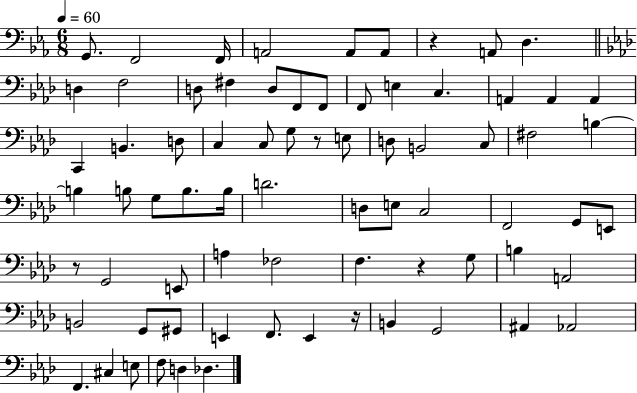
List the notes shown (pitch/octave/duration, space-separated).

G2/e. F2/h F2/s A2/h A2/e A2/e R/q A2/e D3/q. D3/q F3/h D3/e F#3/q D3/e F2/e F2/e F2/e E3/q C3/q. A2/q A2/q A2/q C2/q B2/q. D3/e C3/q C3/e G3/e R/e E3/e D3/e B2/h C3/e F#3/h B3/q B3/q B3/e G3/e B3/e. B3/s D4/h. D3/e E3/e C3/h F2/h G2/e E2/e R/e G2/h E2/e A3/q Fb3/h F3/q. R/q G3/e B3/q A2/h B2/h G2/e G#2/e E2/q F2/e. E2/q R/s B2/q G2/h A#2/q Ab2/h F2/q. C#3/q E3/e F3/e D3/q Db3/q.